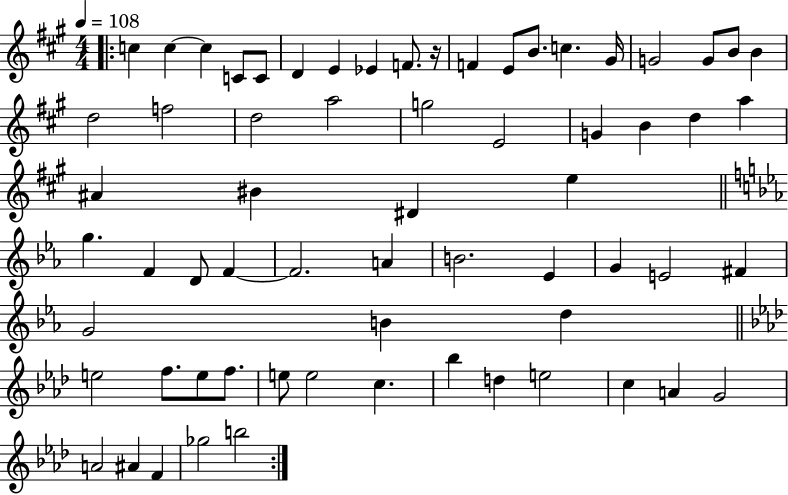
X:1
T:
M:4/4
L:1/8
Q:1/4=108
K:A
|: =c2 =c2- =c2 =C =C | D2 E2 _E2 =F3/2 z/2 | =F2 E B3/2 =c3 G/2 | =G4 =G B B2 |
d4 =f4 | d4 a4 | =g4 E4 | =G2 B2 d2 a2 |
^A2 ^B2 ^D2 e2 ||
K:Eb
g3 F2 D F2- | F6 =A2 | =B6 E2 | G2 =E4 ^F2 |
G4 =B2 d2 ||
K:Ab
=e4 f3/2 =e f3/2 | =e =e4 c3 | b2 =d2 =e4 | c2 =A2 G4 |
=A4 ^A2 F2 | _g4 =b4 :|